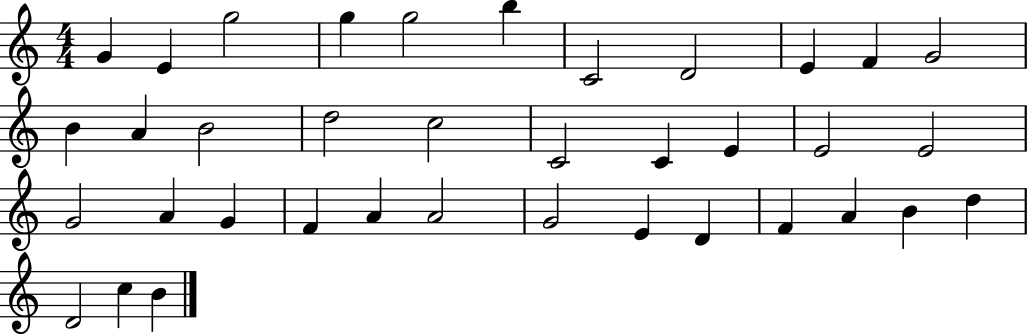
X:1
T:
M:4/4
L:1/8
K:C
G2 E2 g4 | g2 g4 b2 | C4 D4 | E2 F2 G4 |
B2 A2 B4 | d4 c4 | C4 C2 E2 | E4 E4 |
G4 A2 G2 | F2 A2 A4 | G4 E2 D2 | F2 A2 B2 d2 |
D4 c2 B2 |]